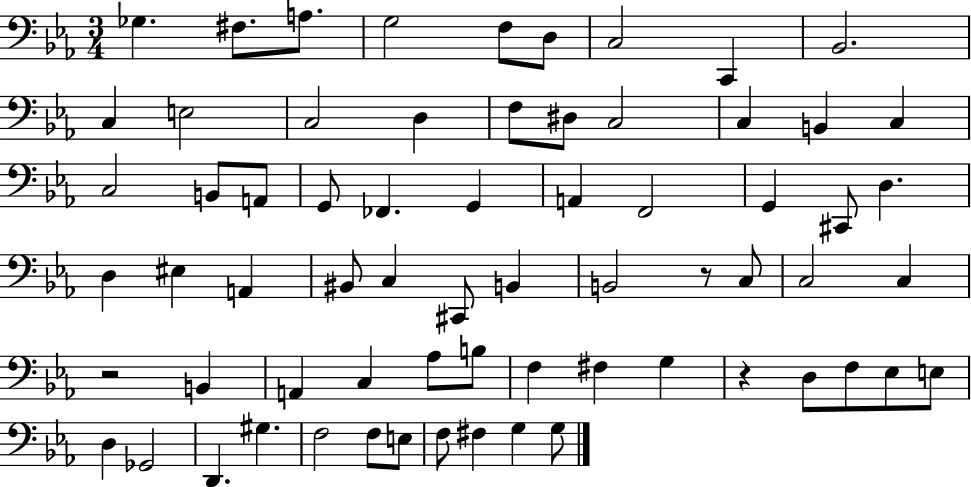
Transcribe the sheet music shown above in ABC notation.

X:1
T:
M:3/4
L:1/8
K:Eb clef=bass
_G,3 ^F,3/2 =A,3/2 | G,4 F, D, | C,4 C,,2 | B,,6 |
C,2 =E,4 | C,4 D,2 | F, ^D, C,4 | C,2 =B,,2 C,2 |
C,4 =B,, =A,, | G,, _F,,3 G,,2 | =A,,2 F,,4 | G,,2 ^C,, D,3 |
D,2 ^E,2 =A,,2 | ^B,, C,2 ^C,, =B,,2 | =B,,4 z C, | C,4 C,2 |
z4 =B,,2 | =A,,2 C,2 _A, =B, | F,2 ^F,2 G,2 | z2 D, F, E, =E, |
D,2 _G,,4 | D,,3 ^G,3 | F,4 F, =E, | F, ^F,2 G,2 G, |]